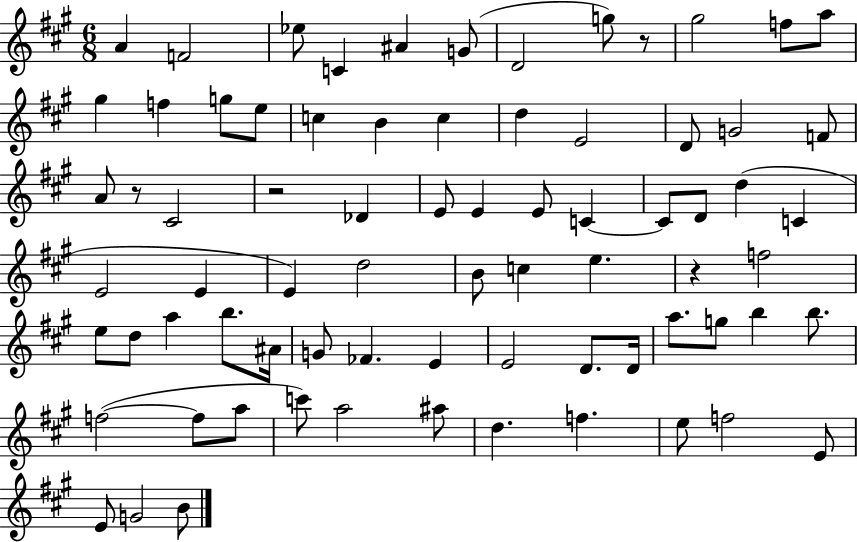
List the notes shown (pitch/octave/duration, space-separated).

A4/q F4/h Eb5/e C4/q A#4/q G4/e D4/h G5/e R/e G#5/h F5/e A5/e G#5/q F5/q G5/e E5/e C5/q B4/q C5/q D5/q E4/h D4/e G4/h F4/e A4/e R/e C#4/h R/h Db4/q E4/e E4/q E4/e C4/q C4/e D4/e D5/q C4/q E4/h E4/q E4/q D5/h B4/e C5/q E5/q. R/q F5/h E5/e D5/e A5/q B5/e. A#4/s G4/e Fb4/q. E4/q E4/h D4/e. D4/s A5/e. G5/e B5/q B5/e. F5/h F5/e A5/e C6/e A5/h A#5/e D5/q. F5/q. E5/e F5/h E4/e E4/e G4/h B4/e